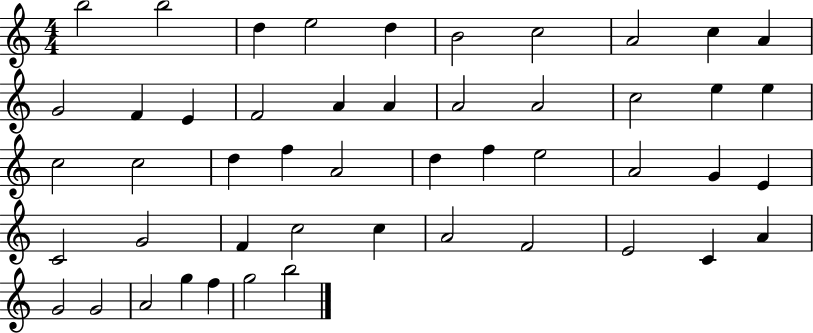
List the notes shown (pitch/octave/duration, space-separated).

B5/h B5/h D5/q E5/h D5/q B4/h C5/h A4/h C5/q A4/q G4/h F4/q E4/q F4/h A4/q A4/q A4/h A4/h C5/h E5/q E5/q C5/h C5/h D5/q F5/q A4/h D5/q F5/q E5/h A4/h G4/q E4/q C4/h G4/h F4/q C5/h C5/q A4/h F4/h E4/h C4/q A4/q G4/h G4/h A4/h G5/q F5/q G5/h B5/h